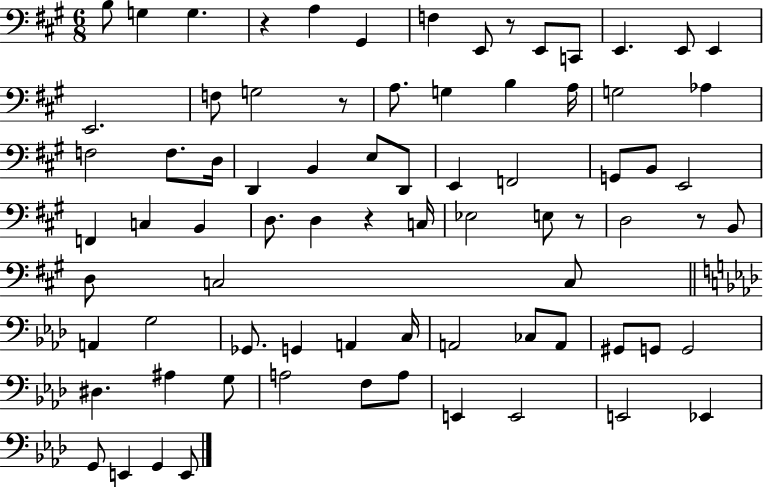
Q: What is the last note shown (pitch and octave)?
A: E2